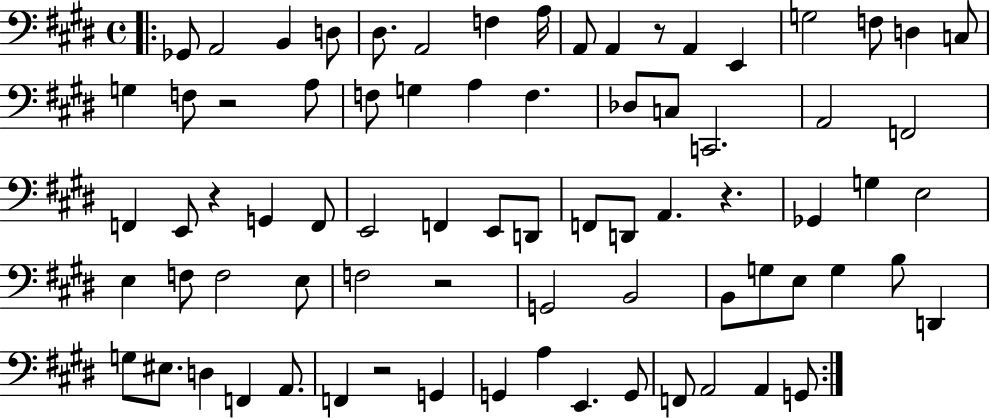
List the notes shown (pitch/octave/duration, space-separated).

Gb2/e A2/h B2/q D3/e D#3/e. A2/h F3/q A3/s A2/e A2/q R/e A2/q E2/q G3/h F3/e D3/q C3/e G3/q F3/e R/h A3/e F3/e G3/q A3/q F3/q. Db3/e C3/e C2/h. A2/h F2/h F2/q E2/e R/q G2/q F2/e E2/h F2/q E2/e D2/e F2/e D2/e A2/q. R/q. Gb2/q G3/q E3/h E3/q F3/e F3/h E3/e F3/h R/h G2/h B2/h B2/e G3/e E3/e G3/q B3/e D2/q G3/e E#3/e. D3/q F2/q A2/e. F2/q R/h G2/q G2/q A3/q E2/q. G2/e F2/e A2/h A2/q G2/e